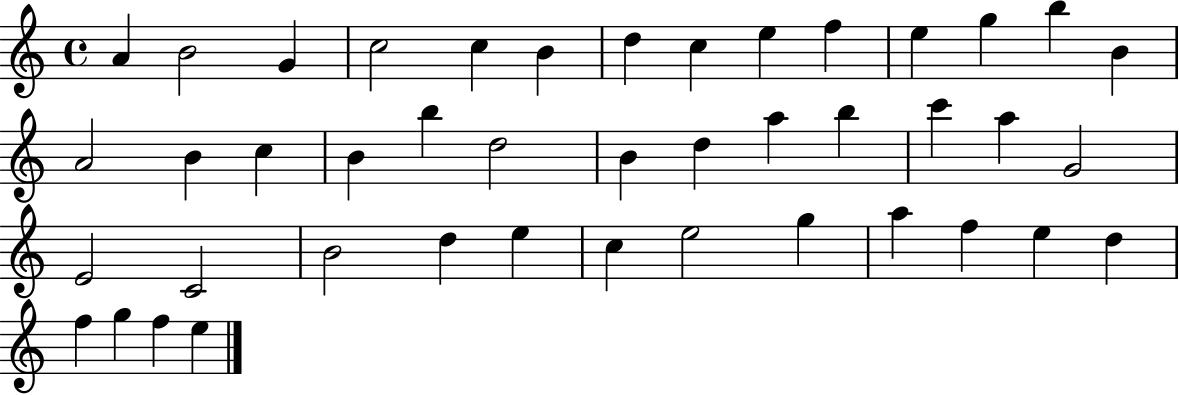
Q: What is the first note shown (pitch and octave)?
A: A4